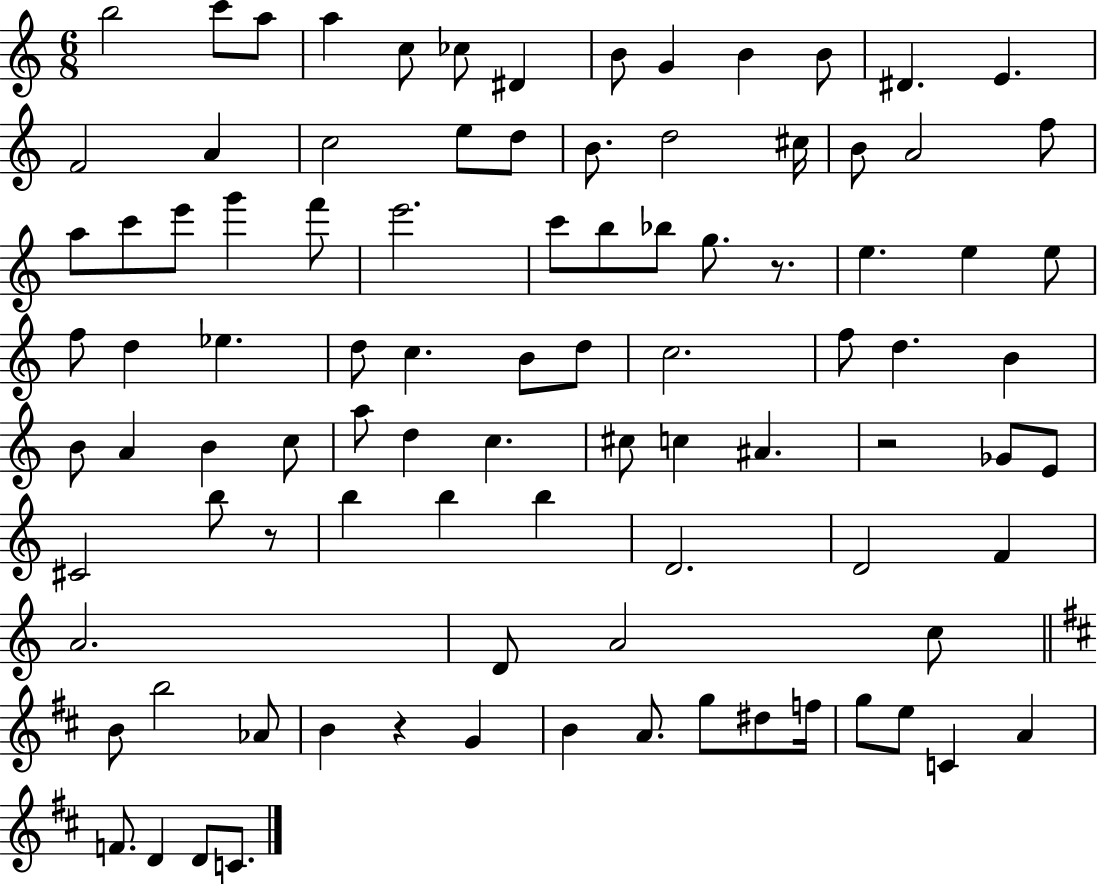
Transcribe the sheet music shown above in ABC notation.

X:1
T:
M:6/8
L:1/8
K:C
b4 c' a | a2 c _c ^D2 | B G2 B2 B | ^D3 E3 |
F4 A2 | c4 e d | B3/2 d4 ^c/2 | B A4 f |
a c' e' g'2 f' | e'6 | c' b _b g3/2 z3/2 | e3 e2 e |
f d2 _e3 | d c3 B d | c6 | f d3 B2 |
B A2 B2 c | a d2 c3 | ^c =c2 ^A3 | z4 _G E |
^C4 b z | b2 b2 b2 | D6 | D4 F2 |
A6 | D A4 c ||
K:Bm
B b4 _A | B2 z2 G2 | B2 A3/2 g ^d =f/2 | g e =C2 A2 |
=F3/2 D2 D =C3/2 |]